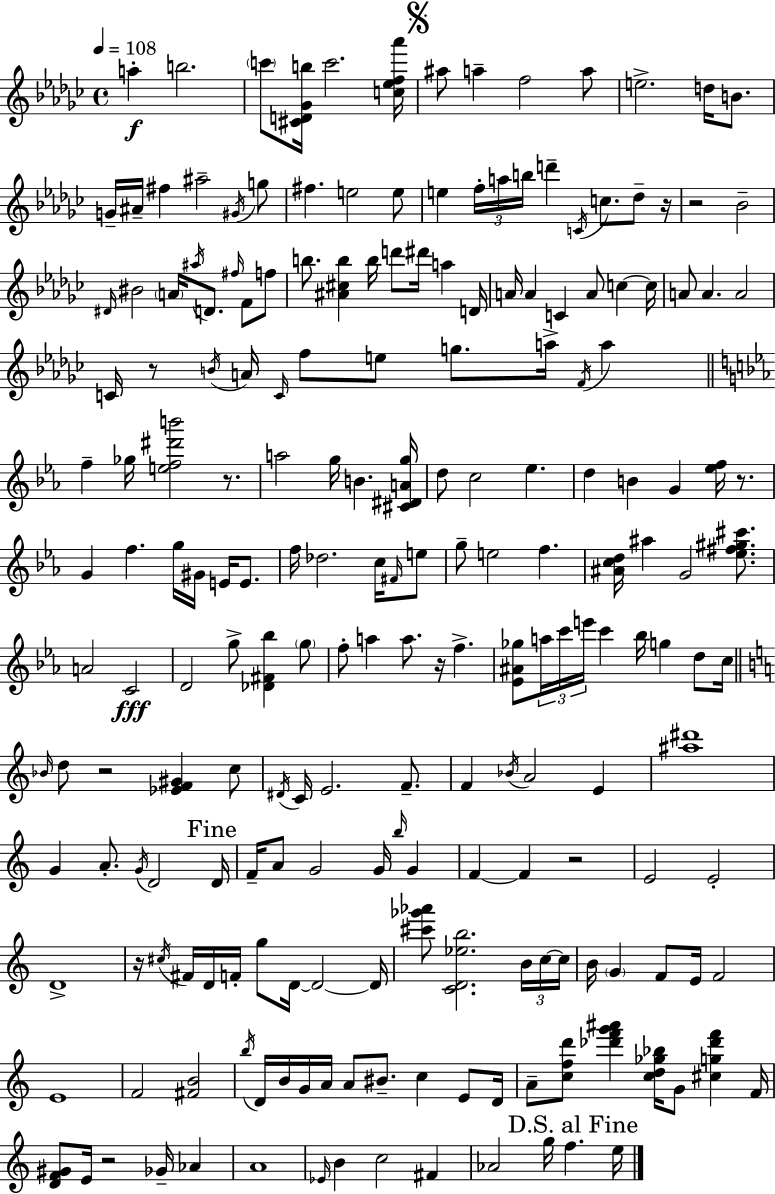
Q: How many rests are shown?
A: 10